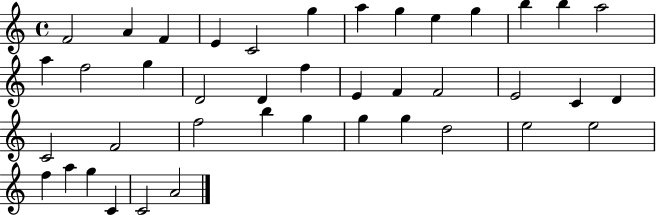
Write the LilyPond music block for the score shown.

{
  \clef treble
  \time 4/4
  \defaultTimeSignature
  \key c \major
  f'2 a'4 f'4 | e'4 c'2 g''4 | a''4 g''4 e''4 g''4 | b''4 b''4 a''2 | \break a''4 f''2 g''4 | d'2 d'4 f''4 | e'4 f'4 f'2 | e'2 c'4 d'4 | \break c'2 f'2 | f''2 b''4 g''4 | g''4 g''4 d''2 | e''2 e''2 | \break f''4 a''4 g''4 c'4 | c'2 a'2 | \bar "|."
}